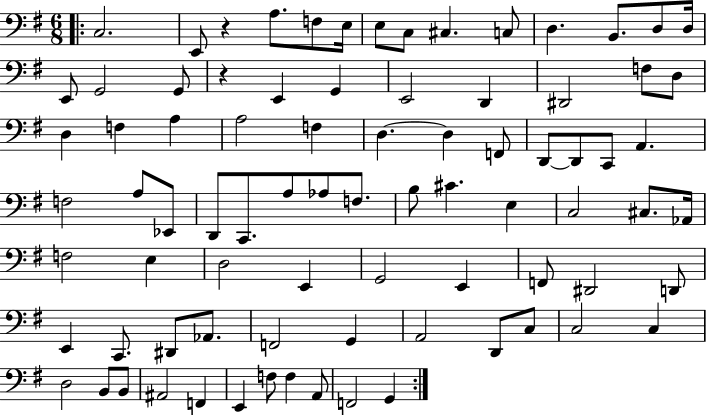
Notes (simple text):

C3/h. E2/e R/q A3/e. F3/e E3/s E3/e C3/e C#3/q. C3/e D3/q. B2/e. D3/e D3/s E2/e G2/h G2/e R/q E2/q G2/q E2/h D2/q D#2/h F3/e D3/e D3/q F3/q A3/q A3/h F3/q D3/q. D3/q F2/e D2/e D2/e C2/e A2/q. F3/h A3/e Eb2/e D2/e C2/e. A3/e Ab3/e F3/e. B3/e C#4/q. E3/q C3/h C#3/e. Ab2/s F3/h E3/q D3/h E2/q G2/h E2/q F2/e D#2/h D2/e E2/q C2/e. D#2/e Ab2/e. F2/h G2/q A2/h D2/e C3/e C3/h C3/q D3/h B2/e B2/e A#2/h F2/q E2/q F3/e F3/q A2/e F2/h G2/q